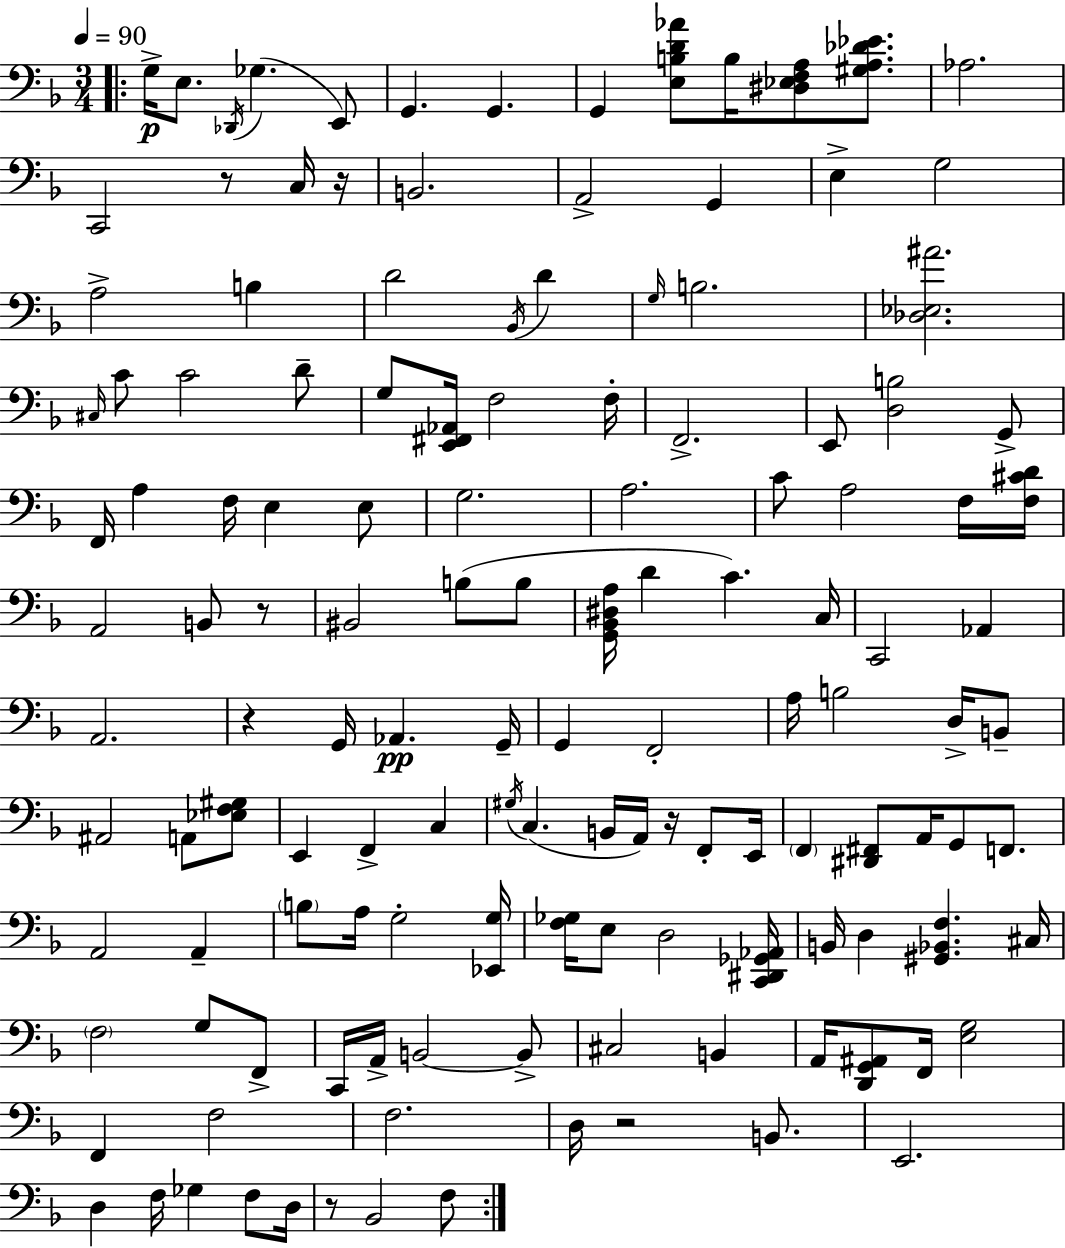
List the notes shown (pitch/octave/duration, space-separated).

G3/s E3/e. {Db2/s} Gb3/q. E2/e G2/q. G2/q. G2/q [E3,B3,D4,Ab4]/e B3/s [D#3,Eb3,F3,A3]/e [G#3,A3,Db4,Eb4]/e. Ab3/h. C2/h R/e C3/s R/s B2/h. A2/h G2/q E3/q G3/h A3/h B3/q D4/h {Bb2/s} D4/q {G3/s} B3/h. [Db3,Eb3,A#4]/h. {C#3/s} C4/e C4/h D4/e G3/e [E2,F#2,Ab2]/s F3/h F3/s F2/h. E2/e [D3,B3]/h G2/e F2/s A3/q F3/s E3/q E3/e G3/h. A3/h. C4/e A3/h F3/s [F3,C#4,D4]/s A2/h B2/e R/e B#2/h B3/e B3/e [G2,Bb2,D#3,A3]/s D4/q C4/q. C3/s C2/h Ab2/q A2/h. R/q G2/s Ab2/q. G2/s G2/q F2/h A3/s B3/h D3/s B2/e A#2/h A2/e [Eb3,F3,G#3]/e E2/q F2/q C3/q {G#3/s} C3/q. B2/s A2/s R/s F2/e E2/s F2/q [D#2,F#2]/e A2/s G2/e F2/e. A2/h A2/q B3/e A3/s G3/h [Eb2,G3]/s [F3,Gb3]/s E3/e D3/h [C2,D#2,Gb2,Ab2]/s B2/s D3/q [G#2,Bb2,F3]/q. C#3/s F3/h G3/e F2/e C2/s A2/s B2/h B2/e C#3/h B2/q A2/s [D2,G2,A#2]/e F2/s [E3,G3]/h F2/q F3/h F3/h. D3/s R/h B2/e. E2/h. D3/q F3/s Gb3/q F3/e D3/s R/e Bb2/h F3/e